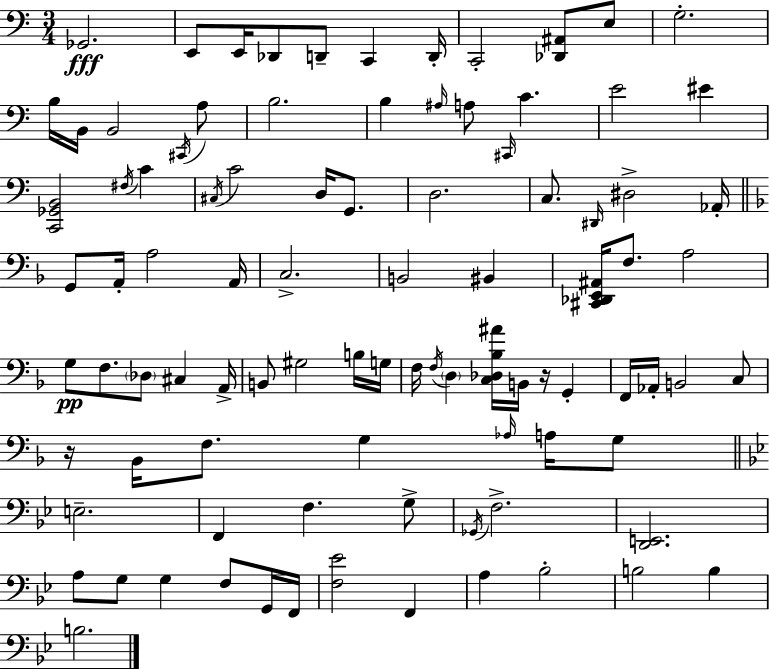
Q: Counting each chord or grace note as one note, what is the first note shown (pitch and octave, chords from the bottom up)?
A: Gb2